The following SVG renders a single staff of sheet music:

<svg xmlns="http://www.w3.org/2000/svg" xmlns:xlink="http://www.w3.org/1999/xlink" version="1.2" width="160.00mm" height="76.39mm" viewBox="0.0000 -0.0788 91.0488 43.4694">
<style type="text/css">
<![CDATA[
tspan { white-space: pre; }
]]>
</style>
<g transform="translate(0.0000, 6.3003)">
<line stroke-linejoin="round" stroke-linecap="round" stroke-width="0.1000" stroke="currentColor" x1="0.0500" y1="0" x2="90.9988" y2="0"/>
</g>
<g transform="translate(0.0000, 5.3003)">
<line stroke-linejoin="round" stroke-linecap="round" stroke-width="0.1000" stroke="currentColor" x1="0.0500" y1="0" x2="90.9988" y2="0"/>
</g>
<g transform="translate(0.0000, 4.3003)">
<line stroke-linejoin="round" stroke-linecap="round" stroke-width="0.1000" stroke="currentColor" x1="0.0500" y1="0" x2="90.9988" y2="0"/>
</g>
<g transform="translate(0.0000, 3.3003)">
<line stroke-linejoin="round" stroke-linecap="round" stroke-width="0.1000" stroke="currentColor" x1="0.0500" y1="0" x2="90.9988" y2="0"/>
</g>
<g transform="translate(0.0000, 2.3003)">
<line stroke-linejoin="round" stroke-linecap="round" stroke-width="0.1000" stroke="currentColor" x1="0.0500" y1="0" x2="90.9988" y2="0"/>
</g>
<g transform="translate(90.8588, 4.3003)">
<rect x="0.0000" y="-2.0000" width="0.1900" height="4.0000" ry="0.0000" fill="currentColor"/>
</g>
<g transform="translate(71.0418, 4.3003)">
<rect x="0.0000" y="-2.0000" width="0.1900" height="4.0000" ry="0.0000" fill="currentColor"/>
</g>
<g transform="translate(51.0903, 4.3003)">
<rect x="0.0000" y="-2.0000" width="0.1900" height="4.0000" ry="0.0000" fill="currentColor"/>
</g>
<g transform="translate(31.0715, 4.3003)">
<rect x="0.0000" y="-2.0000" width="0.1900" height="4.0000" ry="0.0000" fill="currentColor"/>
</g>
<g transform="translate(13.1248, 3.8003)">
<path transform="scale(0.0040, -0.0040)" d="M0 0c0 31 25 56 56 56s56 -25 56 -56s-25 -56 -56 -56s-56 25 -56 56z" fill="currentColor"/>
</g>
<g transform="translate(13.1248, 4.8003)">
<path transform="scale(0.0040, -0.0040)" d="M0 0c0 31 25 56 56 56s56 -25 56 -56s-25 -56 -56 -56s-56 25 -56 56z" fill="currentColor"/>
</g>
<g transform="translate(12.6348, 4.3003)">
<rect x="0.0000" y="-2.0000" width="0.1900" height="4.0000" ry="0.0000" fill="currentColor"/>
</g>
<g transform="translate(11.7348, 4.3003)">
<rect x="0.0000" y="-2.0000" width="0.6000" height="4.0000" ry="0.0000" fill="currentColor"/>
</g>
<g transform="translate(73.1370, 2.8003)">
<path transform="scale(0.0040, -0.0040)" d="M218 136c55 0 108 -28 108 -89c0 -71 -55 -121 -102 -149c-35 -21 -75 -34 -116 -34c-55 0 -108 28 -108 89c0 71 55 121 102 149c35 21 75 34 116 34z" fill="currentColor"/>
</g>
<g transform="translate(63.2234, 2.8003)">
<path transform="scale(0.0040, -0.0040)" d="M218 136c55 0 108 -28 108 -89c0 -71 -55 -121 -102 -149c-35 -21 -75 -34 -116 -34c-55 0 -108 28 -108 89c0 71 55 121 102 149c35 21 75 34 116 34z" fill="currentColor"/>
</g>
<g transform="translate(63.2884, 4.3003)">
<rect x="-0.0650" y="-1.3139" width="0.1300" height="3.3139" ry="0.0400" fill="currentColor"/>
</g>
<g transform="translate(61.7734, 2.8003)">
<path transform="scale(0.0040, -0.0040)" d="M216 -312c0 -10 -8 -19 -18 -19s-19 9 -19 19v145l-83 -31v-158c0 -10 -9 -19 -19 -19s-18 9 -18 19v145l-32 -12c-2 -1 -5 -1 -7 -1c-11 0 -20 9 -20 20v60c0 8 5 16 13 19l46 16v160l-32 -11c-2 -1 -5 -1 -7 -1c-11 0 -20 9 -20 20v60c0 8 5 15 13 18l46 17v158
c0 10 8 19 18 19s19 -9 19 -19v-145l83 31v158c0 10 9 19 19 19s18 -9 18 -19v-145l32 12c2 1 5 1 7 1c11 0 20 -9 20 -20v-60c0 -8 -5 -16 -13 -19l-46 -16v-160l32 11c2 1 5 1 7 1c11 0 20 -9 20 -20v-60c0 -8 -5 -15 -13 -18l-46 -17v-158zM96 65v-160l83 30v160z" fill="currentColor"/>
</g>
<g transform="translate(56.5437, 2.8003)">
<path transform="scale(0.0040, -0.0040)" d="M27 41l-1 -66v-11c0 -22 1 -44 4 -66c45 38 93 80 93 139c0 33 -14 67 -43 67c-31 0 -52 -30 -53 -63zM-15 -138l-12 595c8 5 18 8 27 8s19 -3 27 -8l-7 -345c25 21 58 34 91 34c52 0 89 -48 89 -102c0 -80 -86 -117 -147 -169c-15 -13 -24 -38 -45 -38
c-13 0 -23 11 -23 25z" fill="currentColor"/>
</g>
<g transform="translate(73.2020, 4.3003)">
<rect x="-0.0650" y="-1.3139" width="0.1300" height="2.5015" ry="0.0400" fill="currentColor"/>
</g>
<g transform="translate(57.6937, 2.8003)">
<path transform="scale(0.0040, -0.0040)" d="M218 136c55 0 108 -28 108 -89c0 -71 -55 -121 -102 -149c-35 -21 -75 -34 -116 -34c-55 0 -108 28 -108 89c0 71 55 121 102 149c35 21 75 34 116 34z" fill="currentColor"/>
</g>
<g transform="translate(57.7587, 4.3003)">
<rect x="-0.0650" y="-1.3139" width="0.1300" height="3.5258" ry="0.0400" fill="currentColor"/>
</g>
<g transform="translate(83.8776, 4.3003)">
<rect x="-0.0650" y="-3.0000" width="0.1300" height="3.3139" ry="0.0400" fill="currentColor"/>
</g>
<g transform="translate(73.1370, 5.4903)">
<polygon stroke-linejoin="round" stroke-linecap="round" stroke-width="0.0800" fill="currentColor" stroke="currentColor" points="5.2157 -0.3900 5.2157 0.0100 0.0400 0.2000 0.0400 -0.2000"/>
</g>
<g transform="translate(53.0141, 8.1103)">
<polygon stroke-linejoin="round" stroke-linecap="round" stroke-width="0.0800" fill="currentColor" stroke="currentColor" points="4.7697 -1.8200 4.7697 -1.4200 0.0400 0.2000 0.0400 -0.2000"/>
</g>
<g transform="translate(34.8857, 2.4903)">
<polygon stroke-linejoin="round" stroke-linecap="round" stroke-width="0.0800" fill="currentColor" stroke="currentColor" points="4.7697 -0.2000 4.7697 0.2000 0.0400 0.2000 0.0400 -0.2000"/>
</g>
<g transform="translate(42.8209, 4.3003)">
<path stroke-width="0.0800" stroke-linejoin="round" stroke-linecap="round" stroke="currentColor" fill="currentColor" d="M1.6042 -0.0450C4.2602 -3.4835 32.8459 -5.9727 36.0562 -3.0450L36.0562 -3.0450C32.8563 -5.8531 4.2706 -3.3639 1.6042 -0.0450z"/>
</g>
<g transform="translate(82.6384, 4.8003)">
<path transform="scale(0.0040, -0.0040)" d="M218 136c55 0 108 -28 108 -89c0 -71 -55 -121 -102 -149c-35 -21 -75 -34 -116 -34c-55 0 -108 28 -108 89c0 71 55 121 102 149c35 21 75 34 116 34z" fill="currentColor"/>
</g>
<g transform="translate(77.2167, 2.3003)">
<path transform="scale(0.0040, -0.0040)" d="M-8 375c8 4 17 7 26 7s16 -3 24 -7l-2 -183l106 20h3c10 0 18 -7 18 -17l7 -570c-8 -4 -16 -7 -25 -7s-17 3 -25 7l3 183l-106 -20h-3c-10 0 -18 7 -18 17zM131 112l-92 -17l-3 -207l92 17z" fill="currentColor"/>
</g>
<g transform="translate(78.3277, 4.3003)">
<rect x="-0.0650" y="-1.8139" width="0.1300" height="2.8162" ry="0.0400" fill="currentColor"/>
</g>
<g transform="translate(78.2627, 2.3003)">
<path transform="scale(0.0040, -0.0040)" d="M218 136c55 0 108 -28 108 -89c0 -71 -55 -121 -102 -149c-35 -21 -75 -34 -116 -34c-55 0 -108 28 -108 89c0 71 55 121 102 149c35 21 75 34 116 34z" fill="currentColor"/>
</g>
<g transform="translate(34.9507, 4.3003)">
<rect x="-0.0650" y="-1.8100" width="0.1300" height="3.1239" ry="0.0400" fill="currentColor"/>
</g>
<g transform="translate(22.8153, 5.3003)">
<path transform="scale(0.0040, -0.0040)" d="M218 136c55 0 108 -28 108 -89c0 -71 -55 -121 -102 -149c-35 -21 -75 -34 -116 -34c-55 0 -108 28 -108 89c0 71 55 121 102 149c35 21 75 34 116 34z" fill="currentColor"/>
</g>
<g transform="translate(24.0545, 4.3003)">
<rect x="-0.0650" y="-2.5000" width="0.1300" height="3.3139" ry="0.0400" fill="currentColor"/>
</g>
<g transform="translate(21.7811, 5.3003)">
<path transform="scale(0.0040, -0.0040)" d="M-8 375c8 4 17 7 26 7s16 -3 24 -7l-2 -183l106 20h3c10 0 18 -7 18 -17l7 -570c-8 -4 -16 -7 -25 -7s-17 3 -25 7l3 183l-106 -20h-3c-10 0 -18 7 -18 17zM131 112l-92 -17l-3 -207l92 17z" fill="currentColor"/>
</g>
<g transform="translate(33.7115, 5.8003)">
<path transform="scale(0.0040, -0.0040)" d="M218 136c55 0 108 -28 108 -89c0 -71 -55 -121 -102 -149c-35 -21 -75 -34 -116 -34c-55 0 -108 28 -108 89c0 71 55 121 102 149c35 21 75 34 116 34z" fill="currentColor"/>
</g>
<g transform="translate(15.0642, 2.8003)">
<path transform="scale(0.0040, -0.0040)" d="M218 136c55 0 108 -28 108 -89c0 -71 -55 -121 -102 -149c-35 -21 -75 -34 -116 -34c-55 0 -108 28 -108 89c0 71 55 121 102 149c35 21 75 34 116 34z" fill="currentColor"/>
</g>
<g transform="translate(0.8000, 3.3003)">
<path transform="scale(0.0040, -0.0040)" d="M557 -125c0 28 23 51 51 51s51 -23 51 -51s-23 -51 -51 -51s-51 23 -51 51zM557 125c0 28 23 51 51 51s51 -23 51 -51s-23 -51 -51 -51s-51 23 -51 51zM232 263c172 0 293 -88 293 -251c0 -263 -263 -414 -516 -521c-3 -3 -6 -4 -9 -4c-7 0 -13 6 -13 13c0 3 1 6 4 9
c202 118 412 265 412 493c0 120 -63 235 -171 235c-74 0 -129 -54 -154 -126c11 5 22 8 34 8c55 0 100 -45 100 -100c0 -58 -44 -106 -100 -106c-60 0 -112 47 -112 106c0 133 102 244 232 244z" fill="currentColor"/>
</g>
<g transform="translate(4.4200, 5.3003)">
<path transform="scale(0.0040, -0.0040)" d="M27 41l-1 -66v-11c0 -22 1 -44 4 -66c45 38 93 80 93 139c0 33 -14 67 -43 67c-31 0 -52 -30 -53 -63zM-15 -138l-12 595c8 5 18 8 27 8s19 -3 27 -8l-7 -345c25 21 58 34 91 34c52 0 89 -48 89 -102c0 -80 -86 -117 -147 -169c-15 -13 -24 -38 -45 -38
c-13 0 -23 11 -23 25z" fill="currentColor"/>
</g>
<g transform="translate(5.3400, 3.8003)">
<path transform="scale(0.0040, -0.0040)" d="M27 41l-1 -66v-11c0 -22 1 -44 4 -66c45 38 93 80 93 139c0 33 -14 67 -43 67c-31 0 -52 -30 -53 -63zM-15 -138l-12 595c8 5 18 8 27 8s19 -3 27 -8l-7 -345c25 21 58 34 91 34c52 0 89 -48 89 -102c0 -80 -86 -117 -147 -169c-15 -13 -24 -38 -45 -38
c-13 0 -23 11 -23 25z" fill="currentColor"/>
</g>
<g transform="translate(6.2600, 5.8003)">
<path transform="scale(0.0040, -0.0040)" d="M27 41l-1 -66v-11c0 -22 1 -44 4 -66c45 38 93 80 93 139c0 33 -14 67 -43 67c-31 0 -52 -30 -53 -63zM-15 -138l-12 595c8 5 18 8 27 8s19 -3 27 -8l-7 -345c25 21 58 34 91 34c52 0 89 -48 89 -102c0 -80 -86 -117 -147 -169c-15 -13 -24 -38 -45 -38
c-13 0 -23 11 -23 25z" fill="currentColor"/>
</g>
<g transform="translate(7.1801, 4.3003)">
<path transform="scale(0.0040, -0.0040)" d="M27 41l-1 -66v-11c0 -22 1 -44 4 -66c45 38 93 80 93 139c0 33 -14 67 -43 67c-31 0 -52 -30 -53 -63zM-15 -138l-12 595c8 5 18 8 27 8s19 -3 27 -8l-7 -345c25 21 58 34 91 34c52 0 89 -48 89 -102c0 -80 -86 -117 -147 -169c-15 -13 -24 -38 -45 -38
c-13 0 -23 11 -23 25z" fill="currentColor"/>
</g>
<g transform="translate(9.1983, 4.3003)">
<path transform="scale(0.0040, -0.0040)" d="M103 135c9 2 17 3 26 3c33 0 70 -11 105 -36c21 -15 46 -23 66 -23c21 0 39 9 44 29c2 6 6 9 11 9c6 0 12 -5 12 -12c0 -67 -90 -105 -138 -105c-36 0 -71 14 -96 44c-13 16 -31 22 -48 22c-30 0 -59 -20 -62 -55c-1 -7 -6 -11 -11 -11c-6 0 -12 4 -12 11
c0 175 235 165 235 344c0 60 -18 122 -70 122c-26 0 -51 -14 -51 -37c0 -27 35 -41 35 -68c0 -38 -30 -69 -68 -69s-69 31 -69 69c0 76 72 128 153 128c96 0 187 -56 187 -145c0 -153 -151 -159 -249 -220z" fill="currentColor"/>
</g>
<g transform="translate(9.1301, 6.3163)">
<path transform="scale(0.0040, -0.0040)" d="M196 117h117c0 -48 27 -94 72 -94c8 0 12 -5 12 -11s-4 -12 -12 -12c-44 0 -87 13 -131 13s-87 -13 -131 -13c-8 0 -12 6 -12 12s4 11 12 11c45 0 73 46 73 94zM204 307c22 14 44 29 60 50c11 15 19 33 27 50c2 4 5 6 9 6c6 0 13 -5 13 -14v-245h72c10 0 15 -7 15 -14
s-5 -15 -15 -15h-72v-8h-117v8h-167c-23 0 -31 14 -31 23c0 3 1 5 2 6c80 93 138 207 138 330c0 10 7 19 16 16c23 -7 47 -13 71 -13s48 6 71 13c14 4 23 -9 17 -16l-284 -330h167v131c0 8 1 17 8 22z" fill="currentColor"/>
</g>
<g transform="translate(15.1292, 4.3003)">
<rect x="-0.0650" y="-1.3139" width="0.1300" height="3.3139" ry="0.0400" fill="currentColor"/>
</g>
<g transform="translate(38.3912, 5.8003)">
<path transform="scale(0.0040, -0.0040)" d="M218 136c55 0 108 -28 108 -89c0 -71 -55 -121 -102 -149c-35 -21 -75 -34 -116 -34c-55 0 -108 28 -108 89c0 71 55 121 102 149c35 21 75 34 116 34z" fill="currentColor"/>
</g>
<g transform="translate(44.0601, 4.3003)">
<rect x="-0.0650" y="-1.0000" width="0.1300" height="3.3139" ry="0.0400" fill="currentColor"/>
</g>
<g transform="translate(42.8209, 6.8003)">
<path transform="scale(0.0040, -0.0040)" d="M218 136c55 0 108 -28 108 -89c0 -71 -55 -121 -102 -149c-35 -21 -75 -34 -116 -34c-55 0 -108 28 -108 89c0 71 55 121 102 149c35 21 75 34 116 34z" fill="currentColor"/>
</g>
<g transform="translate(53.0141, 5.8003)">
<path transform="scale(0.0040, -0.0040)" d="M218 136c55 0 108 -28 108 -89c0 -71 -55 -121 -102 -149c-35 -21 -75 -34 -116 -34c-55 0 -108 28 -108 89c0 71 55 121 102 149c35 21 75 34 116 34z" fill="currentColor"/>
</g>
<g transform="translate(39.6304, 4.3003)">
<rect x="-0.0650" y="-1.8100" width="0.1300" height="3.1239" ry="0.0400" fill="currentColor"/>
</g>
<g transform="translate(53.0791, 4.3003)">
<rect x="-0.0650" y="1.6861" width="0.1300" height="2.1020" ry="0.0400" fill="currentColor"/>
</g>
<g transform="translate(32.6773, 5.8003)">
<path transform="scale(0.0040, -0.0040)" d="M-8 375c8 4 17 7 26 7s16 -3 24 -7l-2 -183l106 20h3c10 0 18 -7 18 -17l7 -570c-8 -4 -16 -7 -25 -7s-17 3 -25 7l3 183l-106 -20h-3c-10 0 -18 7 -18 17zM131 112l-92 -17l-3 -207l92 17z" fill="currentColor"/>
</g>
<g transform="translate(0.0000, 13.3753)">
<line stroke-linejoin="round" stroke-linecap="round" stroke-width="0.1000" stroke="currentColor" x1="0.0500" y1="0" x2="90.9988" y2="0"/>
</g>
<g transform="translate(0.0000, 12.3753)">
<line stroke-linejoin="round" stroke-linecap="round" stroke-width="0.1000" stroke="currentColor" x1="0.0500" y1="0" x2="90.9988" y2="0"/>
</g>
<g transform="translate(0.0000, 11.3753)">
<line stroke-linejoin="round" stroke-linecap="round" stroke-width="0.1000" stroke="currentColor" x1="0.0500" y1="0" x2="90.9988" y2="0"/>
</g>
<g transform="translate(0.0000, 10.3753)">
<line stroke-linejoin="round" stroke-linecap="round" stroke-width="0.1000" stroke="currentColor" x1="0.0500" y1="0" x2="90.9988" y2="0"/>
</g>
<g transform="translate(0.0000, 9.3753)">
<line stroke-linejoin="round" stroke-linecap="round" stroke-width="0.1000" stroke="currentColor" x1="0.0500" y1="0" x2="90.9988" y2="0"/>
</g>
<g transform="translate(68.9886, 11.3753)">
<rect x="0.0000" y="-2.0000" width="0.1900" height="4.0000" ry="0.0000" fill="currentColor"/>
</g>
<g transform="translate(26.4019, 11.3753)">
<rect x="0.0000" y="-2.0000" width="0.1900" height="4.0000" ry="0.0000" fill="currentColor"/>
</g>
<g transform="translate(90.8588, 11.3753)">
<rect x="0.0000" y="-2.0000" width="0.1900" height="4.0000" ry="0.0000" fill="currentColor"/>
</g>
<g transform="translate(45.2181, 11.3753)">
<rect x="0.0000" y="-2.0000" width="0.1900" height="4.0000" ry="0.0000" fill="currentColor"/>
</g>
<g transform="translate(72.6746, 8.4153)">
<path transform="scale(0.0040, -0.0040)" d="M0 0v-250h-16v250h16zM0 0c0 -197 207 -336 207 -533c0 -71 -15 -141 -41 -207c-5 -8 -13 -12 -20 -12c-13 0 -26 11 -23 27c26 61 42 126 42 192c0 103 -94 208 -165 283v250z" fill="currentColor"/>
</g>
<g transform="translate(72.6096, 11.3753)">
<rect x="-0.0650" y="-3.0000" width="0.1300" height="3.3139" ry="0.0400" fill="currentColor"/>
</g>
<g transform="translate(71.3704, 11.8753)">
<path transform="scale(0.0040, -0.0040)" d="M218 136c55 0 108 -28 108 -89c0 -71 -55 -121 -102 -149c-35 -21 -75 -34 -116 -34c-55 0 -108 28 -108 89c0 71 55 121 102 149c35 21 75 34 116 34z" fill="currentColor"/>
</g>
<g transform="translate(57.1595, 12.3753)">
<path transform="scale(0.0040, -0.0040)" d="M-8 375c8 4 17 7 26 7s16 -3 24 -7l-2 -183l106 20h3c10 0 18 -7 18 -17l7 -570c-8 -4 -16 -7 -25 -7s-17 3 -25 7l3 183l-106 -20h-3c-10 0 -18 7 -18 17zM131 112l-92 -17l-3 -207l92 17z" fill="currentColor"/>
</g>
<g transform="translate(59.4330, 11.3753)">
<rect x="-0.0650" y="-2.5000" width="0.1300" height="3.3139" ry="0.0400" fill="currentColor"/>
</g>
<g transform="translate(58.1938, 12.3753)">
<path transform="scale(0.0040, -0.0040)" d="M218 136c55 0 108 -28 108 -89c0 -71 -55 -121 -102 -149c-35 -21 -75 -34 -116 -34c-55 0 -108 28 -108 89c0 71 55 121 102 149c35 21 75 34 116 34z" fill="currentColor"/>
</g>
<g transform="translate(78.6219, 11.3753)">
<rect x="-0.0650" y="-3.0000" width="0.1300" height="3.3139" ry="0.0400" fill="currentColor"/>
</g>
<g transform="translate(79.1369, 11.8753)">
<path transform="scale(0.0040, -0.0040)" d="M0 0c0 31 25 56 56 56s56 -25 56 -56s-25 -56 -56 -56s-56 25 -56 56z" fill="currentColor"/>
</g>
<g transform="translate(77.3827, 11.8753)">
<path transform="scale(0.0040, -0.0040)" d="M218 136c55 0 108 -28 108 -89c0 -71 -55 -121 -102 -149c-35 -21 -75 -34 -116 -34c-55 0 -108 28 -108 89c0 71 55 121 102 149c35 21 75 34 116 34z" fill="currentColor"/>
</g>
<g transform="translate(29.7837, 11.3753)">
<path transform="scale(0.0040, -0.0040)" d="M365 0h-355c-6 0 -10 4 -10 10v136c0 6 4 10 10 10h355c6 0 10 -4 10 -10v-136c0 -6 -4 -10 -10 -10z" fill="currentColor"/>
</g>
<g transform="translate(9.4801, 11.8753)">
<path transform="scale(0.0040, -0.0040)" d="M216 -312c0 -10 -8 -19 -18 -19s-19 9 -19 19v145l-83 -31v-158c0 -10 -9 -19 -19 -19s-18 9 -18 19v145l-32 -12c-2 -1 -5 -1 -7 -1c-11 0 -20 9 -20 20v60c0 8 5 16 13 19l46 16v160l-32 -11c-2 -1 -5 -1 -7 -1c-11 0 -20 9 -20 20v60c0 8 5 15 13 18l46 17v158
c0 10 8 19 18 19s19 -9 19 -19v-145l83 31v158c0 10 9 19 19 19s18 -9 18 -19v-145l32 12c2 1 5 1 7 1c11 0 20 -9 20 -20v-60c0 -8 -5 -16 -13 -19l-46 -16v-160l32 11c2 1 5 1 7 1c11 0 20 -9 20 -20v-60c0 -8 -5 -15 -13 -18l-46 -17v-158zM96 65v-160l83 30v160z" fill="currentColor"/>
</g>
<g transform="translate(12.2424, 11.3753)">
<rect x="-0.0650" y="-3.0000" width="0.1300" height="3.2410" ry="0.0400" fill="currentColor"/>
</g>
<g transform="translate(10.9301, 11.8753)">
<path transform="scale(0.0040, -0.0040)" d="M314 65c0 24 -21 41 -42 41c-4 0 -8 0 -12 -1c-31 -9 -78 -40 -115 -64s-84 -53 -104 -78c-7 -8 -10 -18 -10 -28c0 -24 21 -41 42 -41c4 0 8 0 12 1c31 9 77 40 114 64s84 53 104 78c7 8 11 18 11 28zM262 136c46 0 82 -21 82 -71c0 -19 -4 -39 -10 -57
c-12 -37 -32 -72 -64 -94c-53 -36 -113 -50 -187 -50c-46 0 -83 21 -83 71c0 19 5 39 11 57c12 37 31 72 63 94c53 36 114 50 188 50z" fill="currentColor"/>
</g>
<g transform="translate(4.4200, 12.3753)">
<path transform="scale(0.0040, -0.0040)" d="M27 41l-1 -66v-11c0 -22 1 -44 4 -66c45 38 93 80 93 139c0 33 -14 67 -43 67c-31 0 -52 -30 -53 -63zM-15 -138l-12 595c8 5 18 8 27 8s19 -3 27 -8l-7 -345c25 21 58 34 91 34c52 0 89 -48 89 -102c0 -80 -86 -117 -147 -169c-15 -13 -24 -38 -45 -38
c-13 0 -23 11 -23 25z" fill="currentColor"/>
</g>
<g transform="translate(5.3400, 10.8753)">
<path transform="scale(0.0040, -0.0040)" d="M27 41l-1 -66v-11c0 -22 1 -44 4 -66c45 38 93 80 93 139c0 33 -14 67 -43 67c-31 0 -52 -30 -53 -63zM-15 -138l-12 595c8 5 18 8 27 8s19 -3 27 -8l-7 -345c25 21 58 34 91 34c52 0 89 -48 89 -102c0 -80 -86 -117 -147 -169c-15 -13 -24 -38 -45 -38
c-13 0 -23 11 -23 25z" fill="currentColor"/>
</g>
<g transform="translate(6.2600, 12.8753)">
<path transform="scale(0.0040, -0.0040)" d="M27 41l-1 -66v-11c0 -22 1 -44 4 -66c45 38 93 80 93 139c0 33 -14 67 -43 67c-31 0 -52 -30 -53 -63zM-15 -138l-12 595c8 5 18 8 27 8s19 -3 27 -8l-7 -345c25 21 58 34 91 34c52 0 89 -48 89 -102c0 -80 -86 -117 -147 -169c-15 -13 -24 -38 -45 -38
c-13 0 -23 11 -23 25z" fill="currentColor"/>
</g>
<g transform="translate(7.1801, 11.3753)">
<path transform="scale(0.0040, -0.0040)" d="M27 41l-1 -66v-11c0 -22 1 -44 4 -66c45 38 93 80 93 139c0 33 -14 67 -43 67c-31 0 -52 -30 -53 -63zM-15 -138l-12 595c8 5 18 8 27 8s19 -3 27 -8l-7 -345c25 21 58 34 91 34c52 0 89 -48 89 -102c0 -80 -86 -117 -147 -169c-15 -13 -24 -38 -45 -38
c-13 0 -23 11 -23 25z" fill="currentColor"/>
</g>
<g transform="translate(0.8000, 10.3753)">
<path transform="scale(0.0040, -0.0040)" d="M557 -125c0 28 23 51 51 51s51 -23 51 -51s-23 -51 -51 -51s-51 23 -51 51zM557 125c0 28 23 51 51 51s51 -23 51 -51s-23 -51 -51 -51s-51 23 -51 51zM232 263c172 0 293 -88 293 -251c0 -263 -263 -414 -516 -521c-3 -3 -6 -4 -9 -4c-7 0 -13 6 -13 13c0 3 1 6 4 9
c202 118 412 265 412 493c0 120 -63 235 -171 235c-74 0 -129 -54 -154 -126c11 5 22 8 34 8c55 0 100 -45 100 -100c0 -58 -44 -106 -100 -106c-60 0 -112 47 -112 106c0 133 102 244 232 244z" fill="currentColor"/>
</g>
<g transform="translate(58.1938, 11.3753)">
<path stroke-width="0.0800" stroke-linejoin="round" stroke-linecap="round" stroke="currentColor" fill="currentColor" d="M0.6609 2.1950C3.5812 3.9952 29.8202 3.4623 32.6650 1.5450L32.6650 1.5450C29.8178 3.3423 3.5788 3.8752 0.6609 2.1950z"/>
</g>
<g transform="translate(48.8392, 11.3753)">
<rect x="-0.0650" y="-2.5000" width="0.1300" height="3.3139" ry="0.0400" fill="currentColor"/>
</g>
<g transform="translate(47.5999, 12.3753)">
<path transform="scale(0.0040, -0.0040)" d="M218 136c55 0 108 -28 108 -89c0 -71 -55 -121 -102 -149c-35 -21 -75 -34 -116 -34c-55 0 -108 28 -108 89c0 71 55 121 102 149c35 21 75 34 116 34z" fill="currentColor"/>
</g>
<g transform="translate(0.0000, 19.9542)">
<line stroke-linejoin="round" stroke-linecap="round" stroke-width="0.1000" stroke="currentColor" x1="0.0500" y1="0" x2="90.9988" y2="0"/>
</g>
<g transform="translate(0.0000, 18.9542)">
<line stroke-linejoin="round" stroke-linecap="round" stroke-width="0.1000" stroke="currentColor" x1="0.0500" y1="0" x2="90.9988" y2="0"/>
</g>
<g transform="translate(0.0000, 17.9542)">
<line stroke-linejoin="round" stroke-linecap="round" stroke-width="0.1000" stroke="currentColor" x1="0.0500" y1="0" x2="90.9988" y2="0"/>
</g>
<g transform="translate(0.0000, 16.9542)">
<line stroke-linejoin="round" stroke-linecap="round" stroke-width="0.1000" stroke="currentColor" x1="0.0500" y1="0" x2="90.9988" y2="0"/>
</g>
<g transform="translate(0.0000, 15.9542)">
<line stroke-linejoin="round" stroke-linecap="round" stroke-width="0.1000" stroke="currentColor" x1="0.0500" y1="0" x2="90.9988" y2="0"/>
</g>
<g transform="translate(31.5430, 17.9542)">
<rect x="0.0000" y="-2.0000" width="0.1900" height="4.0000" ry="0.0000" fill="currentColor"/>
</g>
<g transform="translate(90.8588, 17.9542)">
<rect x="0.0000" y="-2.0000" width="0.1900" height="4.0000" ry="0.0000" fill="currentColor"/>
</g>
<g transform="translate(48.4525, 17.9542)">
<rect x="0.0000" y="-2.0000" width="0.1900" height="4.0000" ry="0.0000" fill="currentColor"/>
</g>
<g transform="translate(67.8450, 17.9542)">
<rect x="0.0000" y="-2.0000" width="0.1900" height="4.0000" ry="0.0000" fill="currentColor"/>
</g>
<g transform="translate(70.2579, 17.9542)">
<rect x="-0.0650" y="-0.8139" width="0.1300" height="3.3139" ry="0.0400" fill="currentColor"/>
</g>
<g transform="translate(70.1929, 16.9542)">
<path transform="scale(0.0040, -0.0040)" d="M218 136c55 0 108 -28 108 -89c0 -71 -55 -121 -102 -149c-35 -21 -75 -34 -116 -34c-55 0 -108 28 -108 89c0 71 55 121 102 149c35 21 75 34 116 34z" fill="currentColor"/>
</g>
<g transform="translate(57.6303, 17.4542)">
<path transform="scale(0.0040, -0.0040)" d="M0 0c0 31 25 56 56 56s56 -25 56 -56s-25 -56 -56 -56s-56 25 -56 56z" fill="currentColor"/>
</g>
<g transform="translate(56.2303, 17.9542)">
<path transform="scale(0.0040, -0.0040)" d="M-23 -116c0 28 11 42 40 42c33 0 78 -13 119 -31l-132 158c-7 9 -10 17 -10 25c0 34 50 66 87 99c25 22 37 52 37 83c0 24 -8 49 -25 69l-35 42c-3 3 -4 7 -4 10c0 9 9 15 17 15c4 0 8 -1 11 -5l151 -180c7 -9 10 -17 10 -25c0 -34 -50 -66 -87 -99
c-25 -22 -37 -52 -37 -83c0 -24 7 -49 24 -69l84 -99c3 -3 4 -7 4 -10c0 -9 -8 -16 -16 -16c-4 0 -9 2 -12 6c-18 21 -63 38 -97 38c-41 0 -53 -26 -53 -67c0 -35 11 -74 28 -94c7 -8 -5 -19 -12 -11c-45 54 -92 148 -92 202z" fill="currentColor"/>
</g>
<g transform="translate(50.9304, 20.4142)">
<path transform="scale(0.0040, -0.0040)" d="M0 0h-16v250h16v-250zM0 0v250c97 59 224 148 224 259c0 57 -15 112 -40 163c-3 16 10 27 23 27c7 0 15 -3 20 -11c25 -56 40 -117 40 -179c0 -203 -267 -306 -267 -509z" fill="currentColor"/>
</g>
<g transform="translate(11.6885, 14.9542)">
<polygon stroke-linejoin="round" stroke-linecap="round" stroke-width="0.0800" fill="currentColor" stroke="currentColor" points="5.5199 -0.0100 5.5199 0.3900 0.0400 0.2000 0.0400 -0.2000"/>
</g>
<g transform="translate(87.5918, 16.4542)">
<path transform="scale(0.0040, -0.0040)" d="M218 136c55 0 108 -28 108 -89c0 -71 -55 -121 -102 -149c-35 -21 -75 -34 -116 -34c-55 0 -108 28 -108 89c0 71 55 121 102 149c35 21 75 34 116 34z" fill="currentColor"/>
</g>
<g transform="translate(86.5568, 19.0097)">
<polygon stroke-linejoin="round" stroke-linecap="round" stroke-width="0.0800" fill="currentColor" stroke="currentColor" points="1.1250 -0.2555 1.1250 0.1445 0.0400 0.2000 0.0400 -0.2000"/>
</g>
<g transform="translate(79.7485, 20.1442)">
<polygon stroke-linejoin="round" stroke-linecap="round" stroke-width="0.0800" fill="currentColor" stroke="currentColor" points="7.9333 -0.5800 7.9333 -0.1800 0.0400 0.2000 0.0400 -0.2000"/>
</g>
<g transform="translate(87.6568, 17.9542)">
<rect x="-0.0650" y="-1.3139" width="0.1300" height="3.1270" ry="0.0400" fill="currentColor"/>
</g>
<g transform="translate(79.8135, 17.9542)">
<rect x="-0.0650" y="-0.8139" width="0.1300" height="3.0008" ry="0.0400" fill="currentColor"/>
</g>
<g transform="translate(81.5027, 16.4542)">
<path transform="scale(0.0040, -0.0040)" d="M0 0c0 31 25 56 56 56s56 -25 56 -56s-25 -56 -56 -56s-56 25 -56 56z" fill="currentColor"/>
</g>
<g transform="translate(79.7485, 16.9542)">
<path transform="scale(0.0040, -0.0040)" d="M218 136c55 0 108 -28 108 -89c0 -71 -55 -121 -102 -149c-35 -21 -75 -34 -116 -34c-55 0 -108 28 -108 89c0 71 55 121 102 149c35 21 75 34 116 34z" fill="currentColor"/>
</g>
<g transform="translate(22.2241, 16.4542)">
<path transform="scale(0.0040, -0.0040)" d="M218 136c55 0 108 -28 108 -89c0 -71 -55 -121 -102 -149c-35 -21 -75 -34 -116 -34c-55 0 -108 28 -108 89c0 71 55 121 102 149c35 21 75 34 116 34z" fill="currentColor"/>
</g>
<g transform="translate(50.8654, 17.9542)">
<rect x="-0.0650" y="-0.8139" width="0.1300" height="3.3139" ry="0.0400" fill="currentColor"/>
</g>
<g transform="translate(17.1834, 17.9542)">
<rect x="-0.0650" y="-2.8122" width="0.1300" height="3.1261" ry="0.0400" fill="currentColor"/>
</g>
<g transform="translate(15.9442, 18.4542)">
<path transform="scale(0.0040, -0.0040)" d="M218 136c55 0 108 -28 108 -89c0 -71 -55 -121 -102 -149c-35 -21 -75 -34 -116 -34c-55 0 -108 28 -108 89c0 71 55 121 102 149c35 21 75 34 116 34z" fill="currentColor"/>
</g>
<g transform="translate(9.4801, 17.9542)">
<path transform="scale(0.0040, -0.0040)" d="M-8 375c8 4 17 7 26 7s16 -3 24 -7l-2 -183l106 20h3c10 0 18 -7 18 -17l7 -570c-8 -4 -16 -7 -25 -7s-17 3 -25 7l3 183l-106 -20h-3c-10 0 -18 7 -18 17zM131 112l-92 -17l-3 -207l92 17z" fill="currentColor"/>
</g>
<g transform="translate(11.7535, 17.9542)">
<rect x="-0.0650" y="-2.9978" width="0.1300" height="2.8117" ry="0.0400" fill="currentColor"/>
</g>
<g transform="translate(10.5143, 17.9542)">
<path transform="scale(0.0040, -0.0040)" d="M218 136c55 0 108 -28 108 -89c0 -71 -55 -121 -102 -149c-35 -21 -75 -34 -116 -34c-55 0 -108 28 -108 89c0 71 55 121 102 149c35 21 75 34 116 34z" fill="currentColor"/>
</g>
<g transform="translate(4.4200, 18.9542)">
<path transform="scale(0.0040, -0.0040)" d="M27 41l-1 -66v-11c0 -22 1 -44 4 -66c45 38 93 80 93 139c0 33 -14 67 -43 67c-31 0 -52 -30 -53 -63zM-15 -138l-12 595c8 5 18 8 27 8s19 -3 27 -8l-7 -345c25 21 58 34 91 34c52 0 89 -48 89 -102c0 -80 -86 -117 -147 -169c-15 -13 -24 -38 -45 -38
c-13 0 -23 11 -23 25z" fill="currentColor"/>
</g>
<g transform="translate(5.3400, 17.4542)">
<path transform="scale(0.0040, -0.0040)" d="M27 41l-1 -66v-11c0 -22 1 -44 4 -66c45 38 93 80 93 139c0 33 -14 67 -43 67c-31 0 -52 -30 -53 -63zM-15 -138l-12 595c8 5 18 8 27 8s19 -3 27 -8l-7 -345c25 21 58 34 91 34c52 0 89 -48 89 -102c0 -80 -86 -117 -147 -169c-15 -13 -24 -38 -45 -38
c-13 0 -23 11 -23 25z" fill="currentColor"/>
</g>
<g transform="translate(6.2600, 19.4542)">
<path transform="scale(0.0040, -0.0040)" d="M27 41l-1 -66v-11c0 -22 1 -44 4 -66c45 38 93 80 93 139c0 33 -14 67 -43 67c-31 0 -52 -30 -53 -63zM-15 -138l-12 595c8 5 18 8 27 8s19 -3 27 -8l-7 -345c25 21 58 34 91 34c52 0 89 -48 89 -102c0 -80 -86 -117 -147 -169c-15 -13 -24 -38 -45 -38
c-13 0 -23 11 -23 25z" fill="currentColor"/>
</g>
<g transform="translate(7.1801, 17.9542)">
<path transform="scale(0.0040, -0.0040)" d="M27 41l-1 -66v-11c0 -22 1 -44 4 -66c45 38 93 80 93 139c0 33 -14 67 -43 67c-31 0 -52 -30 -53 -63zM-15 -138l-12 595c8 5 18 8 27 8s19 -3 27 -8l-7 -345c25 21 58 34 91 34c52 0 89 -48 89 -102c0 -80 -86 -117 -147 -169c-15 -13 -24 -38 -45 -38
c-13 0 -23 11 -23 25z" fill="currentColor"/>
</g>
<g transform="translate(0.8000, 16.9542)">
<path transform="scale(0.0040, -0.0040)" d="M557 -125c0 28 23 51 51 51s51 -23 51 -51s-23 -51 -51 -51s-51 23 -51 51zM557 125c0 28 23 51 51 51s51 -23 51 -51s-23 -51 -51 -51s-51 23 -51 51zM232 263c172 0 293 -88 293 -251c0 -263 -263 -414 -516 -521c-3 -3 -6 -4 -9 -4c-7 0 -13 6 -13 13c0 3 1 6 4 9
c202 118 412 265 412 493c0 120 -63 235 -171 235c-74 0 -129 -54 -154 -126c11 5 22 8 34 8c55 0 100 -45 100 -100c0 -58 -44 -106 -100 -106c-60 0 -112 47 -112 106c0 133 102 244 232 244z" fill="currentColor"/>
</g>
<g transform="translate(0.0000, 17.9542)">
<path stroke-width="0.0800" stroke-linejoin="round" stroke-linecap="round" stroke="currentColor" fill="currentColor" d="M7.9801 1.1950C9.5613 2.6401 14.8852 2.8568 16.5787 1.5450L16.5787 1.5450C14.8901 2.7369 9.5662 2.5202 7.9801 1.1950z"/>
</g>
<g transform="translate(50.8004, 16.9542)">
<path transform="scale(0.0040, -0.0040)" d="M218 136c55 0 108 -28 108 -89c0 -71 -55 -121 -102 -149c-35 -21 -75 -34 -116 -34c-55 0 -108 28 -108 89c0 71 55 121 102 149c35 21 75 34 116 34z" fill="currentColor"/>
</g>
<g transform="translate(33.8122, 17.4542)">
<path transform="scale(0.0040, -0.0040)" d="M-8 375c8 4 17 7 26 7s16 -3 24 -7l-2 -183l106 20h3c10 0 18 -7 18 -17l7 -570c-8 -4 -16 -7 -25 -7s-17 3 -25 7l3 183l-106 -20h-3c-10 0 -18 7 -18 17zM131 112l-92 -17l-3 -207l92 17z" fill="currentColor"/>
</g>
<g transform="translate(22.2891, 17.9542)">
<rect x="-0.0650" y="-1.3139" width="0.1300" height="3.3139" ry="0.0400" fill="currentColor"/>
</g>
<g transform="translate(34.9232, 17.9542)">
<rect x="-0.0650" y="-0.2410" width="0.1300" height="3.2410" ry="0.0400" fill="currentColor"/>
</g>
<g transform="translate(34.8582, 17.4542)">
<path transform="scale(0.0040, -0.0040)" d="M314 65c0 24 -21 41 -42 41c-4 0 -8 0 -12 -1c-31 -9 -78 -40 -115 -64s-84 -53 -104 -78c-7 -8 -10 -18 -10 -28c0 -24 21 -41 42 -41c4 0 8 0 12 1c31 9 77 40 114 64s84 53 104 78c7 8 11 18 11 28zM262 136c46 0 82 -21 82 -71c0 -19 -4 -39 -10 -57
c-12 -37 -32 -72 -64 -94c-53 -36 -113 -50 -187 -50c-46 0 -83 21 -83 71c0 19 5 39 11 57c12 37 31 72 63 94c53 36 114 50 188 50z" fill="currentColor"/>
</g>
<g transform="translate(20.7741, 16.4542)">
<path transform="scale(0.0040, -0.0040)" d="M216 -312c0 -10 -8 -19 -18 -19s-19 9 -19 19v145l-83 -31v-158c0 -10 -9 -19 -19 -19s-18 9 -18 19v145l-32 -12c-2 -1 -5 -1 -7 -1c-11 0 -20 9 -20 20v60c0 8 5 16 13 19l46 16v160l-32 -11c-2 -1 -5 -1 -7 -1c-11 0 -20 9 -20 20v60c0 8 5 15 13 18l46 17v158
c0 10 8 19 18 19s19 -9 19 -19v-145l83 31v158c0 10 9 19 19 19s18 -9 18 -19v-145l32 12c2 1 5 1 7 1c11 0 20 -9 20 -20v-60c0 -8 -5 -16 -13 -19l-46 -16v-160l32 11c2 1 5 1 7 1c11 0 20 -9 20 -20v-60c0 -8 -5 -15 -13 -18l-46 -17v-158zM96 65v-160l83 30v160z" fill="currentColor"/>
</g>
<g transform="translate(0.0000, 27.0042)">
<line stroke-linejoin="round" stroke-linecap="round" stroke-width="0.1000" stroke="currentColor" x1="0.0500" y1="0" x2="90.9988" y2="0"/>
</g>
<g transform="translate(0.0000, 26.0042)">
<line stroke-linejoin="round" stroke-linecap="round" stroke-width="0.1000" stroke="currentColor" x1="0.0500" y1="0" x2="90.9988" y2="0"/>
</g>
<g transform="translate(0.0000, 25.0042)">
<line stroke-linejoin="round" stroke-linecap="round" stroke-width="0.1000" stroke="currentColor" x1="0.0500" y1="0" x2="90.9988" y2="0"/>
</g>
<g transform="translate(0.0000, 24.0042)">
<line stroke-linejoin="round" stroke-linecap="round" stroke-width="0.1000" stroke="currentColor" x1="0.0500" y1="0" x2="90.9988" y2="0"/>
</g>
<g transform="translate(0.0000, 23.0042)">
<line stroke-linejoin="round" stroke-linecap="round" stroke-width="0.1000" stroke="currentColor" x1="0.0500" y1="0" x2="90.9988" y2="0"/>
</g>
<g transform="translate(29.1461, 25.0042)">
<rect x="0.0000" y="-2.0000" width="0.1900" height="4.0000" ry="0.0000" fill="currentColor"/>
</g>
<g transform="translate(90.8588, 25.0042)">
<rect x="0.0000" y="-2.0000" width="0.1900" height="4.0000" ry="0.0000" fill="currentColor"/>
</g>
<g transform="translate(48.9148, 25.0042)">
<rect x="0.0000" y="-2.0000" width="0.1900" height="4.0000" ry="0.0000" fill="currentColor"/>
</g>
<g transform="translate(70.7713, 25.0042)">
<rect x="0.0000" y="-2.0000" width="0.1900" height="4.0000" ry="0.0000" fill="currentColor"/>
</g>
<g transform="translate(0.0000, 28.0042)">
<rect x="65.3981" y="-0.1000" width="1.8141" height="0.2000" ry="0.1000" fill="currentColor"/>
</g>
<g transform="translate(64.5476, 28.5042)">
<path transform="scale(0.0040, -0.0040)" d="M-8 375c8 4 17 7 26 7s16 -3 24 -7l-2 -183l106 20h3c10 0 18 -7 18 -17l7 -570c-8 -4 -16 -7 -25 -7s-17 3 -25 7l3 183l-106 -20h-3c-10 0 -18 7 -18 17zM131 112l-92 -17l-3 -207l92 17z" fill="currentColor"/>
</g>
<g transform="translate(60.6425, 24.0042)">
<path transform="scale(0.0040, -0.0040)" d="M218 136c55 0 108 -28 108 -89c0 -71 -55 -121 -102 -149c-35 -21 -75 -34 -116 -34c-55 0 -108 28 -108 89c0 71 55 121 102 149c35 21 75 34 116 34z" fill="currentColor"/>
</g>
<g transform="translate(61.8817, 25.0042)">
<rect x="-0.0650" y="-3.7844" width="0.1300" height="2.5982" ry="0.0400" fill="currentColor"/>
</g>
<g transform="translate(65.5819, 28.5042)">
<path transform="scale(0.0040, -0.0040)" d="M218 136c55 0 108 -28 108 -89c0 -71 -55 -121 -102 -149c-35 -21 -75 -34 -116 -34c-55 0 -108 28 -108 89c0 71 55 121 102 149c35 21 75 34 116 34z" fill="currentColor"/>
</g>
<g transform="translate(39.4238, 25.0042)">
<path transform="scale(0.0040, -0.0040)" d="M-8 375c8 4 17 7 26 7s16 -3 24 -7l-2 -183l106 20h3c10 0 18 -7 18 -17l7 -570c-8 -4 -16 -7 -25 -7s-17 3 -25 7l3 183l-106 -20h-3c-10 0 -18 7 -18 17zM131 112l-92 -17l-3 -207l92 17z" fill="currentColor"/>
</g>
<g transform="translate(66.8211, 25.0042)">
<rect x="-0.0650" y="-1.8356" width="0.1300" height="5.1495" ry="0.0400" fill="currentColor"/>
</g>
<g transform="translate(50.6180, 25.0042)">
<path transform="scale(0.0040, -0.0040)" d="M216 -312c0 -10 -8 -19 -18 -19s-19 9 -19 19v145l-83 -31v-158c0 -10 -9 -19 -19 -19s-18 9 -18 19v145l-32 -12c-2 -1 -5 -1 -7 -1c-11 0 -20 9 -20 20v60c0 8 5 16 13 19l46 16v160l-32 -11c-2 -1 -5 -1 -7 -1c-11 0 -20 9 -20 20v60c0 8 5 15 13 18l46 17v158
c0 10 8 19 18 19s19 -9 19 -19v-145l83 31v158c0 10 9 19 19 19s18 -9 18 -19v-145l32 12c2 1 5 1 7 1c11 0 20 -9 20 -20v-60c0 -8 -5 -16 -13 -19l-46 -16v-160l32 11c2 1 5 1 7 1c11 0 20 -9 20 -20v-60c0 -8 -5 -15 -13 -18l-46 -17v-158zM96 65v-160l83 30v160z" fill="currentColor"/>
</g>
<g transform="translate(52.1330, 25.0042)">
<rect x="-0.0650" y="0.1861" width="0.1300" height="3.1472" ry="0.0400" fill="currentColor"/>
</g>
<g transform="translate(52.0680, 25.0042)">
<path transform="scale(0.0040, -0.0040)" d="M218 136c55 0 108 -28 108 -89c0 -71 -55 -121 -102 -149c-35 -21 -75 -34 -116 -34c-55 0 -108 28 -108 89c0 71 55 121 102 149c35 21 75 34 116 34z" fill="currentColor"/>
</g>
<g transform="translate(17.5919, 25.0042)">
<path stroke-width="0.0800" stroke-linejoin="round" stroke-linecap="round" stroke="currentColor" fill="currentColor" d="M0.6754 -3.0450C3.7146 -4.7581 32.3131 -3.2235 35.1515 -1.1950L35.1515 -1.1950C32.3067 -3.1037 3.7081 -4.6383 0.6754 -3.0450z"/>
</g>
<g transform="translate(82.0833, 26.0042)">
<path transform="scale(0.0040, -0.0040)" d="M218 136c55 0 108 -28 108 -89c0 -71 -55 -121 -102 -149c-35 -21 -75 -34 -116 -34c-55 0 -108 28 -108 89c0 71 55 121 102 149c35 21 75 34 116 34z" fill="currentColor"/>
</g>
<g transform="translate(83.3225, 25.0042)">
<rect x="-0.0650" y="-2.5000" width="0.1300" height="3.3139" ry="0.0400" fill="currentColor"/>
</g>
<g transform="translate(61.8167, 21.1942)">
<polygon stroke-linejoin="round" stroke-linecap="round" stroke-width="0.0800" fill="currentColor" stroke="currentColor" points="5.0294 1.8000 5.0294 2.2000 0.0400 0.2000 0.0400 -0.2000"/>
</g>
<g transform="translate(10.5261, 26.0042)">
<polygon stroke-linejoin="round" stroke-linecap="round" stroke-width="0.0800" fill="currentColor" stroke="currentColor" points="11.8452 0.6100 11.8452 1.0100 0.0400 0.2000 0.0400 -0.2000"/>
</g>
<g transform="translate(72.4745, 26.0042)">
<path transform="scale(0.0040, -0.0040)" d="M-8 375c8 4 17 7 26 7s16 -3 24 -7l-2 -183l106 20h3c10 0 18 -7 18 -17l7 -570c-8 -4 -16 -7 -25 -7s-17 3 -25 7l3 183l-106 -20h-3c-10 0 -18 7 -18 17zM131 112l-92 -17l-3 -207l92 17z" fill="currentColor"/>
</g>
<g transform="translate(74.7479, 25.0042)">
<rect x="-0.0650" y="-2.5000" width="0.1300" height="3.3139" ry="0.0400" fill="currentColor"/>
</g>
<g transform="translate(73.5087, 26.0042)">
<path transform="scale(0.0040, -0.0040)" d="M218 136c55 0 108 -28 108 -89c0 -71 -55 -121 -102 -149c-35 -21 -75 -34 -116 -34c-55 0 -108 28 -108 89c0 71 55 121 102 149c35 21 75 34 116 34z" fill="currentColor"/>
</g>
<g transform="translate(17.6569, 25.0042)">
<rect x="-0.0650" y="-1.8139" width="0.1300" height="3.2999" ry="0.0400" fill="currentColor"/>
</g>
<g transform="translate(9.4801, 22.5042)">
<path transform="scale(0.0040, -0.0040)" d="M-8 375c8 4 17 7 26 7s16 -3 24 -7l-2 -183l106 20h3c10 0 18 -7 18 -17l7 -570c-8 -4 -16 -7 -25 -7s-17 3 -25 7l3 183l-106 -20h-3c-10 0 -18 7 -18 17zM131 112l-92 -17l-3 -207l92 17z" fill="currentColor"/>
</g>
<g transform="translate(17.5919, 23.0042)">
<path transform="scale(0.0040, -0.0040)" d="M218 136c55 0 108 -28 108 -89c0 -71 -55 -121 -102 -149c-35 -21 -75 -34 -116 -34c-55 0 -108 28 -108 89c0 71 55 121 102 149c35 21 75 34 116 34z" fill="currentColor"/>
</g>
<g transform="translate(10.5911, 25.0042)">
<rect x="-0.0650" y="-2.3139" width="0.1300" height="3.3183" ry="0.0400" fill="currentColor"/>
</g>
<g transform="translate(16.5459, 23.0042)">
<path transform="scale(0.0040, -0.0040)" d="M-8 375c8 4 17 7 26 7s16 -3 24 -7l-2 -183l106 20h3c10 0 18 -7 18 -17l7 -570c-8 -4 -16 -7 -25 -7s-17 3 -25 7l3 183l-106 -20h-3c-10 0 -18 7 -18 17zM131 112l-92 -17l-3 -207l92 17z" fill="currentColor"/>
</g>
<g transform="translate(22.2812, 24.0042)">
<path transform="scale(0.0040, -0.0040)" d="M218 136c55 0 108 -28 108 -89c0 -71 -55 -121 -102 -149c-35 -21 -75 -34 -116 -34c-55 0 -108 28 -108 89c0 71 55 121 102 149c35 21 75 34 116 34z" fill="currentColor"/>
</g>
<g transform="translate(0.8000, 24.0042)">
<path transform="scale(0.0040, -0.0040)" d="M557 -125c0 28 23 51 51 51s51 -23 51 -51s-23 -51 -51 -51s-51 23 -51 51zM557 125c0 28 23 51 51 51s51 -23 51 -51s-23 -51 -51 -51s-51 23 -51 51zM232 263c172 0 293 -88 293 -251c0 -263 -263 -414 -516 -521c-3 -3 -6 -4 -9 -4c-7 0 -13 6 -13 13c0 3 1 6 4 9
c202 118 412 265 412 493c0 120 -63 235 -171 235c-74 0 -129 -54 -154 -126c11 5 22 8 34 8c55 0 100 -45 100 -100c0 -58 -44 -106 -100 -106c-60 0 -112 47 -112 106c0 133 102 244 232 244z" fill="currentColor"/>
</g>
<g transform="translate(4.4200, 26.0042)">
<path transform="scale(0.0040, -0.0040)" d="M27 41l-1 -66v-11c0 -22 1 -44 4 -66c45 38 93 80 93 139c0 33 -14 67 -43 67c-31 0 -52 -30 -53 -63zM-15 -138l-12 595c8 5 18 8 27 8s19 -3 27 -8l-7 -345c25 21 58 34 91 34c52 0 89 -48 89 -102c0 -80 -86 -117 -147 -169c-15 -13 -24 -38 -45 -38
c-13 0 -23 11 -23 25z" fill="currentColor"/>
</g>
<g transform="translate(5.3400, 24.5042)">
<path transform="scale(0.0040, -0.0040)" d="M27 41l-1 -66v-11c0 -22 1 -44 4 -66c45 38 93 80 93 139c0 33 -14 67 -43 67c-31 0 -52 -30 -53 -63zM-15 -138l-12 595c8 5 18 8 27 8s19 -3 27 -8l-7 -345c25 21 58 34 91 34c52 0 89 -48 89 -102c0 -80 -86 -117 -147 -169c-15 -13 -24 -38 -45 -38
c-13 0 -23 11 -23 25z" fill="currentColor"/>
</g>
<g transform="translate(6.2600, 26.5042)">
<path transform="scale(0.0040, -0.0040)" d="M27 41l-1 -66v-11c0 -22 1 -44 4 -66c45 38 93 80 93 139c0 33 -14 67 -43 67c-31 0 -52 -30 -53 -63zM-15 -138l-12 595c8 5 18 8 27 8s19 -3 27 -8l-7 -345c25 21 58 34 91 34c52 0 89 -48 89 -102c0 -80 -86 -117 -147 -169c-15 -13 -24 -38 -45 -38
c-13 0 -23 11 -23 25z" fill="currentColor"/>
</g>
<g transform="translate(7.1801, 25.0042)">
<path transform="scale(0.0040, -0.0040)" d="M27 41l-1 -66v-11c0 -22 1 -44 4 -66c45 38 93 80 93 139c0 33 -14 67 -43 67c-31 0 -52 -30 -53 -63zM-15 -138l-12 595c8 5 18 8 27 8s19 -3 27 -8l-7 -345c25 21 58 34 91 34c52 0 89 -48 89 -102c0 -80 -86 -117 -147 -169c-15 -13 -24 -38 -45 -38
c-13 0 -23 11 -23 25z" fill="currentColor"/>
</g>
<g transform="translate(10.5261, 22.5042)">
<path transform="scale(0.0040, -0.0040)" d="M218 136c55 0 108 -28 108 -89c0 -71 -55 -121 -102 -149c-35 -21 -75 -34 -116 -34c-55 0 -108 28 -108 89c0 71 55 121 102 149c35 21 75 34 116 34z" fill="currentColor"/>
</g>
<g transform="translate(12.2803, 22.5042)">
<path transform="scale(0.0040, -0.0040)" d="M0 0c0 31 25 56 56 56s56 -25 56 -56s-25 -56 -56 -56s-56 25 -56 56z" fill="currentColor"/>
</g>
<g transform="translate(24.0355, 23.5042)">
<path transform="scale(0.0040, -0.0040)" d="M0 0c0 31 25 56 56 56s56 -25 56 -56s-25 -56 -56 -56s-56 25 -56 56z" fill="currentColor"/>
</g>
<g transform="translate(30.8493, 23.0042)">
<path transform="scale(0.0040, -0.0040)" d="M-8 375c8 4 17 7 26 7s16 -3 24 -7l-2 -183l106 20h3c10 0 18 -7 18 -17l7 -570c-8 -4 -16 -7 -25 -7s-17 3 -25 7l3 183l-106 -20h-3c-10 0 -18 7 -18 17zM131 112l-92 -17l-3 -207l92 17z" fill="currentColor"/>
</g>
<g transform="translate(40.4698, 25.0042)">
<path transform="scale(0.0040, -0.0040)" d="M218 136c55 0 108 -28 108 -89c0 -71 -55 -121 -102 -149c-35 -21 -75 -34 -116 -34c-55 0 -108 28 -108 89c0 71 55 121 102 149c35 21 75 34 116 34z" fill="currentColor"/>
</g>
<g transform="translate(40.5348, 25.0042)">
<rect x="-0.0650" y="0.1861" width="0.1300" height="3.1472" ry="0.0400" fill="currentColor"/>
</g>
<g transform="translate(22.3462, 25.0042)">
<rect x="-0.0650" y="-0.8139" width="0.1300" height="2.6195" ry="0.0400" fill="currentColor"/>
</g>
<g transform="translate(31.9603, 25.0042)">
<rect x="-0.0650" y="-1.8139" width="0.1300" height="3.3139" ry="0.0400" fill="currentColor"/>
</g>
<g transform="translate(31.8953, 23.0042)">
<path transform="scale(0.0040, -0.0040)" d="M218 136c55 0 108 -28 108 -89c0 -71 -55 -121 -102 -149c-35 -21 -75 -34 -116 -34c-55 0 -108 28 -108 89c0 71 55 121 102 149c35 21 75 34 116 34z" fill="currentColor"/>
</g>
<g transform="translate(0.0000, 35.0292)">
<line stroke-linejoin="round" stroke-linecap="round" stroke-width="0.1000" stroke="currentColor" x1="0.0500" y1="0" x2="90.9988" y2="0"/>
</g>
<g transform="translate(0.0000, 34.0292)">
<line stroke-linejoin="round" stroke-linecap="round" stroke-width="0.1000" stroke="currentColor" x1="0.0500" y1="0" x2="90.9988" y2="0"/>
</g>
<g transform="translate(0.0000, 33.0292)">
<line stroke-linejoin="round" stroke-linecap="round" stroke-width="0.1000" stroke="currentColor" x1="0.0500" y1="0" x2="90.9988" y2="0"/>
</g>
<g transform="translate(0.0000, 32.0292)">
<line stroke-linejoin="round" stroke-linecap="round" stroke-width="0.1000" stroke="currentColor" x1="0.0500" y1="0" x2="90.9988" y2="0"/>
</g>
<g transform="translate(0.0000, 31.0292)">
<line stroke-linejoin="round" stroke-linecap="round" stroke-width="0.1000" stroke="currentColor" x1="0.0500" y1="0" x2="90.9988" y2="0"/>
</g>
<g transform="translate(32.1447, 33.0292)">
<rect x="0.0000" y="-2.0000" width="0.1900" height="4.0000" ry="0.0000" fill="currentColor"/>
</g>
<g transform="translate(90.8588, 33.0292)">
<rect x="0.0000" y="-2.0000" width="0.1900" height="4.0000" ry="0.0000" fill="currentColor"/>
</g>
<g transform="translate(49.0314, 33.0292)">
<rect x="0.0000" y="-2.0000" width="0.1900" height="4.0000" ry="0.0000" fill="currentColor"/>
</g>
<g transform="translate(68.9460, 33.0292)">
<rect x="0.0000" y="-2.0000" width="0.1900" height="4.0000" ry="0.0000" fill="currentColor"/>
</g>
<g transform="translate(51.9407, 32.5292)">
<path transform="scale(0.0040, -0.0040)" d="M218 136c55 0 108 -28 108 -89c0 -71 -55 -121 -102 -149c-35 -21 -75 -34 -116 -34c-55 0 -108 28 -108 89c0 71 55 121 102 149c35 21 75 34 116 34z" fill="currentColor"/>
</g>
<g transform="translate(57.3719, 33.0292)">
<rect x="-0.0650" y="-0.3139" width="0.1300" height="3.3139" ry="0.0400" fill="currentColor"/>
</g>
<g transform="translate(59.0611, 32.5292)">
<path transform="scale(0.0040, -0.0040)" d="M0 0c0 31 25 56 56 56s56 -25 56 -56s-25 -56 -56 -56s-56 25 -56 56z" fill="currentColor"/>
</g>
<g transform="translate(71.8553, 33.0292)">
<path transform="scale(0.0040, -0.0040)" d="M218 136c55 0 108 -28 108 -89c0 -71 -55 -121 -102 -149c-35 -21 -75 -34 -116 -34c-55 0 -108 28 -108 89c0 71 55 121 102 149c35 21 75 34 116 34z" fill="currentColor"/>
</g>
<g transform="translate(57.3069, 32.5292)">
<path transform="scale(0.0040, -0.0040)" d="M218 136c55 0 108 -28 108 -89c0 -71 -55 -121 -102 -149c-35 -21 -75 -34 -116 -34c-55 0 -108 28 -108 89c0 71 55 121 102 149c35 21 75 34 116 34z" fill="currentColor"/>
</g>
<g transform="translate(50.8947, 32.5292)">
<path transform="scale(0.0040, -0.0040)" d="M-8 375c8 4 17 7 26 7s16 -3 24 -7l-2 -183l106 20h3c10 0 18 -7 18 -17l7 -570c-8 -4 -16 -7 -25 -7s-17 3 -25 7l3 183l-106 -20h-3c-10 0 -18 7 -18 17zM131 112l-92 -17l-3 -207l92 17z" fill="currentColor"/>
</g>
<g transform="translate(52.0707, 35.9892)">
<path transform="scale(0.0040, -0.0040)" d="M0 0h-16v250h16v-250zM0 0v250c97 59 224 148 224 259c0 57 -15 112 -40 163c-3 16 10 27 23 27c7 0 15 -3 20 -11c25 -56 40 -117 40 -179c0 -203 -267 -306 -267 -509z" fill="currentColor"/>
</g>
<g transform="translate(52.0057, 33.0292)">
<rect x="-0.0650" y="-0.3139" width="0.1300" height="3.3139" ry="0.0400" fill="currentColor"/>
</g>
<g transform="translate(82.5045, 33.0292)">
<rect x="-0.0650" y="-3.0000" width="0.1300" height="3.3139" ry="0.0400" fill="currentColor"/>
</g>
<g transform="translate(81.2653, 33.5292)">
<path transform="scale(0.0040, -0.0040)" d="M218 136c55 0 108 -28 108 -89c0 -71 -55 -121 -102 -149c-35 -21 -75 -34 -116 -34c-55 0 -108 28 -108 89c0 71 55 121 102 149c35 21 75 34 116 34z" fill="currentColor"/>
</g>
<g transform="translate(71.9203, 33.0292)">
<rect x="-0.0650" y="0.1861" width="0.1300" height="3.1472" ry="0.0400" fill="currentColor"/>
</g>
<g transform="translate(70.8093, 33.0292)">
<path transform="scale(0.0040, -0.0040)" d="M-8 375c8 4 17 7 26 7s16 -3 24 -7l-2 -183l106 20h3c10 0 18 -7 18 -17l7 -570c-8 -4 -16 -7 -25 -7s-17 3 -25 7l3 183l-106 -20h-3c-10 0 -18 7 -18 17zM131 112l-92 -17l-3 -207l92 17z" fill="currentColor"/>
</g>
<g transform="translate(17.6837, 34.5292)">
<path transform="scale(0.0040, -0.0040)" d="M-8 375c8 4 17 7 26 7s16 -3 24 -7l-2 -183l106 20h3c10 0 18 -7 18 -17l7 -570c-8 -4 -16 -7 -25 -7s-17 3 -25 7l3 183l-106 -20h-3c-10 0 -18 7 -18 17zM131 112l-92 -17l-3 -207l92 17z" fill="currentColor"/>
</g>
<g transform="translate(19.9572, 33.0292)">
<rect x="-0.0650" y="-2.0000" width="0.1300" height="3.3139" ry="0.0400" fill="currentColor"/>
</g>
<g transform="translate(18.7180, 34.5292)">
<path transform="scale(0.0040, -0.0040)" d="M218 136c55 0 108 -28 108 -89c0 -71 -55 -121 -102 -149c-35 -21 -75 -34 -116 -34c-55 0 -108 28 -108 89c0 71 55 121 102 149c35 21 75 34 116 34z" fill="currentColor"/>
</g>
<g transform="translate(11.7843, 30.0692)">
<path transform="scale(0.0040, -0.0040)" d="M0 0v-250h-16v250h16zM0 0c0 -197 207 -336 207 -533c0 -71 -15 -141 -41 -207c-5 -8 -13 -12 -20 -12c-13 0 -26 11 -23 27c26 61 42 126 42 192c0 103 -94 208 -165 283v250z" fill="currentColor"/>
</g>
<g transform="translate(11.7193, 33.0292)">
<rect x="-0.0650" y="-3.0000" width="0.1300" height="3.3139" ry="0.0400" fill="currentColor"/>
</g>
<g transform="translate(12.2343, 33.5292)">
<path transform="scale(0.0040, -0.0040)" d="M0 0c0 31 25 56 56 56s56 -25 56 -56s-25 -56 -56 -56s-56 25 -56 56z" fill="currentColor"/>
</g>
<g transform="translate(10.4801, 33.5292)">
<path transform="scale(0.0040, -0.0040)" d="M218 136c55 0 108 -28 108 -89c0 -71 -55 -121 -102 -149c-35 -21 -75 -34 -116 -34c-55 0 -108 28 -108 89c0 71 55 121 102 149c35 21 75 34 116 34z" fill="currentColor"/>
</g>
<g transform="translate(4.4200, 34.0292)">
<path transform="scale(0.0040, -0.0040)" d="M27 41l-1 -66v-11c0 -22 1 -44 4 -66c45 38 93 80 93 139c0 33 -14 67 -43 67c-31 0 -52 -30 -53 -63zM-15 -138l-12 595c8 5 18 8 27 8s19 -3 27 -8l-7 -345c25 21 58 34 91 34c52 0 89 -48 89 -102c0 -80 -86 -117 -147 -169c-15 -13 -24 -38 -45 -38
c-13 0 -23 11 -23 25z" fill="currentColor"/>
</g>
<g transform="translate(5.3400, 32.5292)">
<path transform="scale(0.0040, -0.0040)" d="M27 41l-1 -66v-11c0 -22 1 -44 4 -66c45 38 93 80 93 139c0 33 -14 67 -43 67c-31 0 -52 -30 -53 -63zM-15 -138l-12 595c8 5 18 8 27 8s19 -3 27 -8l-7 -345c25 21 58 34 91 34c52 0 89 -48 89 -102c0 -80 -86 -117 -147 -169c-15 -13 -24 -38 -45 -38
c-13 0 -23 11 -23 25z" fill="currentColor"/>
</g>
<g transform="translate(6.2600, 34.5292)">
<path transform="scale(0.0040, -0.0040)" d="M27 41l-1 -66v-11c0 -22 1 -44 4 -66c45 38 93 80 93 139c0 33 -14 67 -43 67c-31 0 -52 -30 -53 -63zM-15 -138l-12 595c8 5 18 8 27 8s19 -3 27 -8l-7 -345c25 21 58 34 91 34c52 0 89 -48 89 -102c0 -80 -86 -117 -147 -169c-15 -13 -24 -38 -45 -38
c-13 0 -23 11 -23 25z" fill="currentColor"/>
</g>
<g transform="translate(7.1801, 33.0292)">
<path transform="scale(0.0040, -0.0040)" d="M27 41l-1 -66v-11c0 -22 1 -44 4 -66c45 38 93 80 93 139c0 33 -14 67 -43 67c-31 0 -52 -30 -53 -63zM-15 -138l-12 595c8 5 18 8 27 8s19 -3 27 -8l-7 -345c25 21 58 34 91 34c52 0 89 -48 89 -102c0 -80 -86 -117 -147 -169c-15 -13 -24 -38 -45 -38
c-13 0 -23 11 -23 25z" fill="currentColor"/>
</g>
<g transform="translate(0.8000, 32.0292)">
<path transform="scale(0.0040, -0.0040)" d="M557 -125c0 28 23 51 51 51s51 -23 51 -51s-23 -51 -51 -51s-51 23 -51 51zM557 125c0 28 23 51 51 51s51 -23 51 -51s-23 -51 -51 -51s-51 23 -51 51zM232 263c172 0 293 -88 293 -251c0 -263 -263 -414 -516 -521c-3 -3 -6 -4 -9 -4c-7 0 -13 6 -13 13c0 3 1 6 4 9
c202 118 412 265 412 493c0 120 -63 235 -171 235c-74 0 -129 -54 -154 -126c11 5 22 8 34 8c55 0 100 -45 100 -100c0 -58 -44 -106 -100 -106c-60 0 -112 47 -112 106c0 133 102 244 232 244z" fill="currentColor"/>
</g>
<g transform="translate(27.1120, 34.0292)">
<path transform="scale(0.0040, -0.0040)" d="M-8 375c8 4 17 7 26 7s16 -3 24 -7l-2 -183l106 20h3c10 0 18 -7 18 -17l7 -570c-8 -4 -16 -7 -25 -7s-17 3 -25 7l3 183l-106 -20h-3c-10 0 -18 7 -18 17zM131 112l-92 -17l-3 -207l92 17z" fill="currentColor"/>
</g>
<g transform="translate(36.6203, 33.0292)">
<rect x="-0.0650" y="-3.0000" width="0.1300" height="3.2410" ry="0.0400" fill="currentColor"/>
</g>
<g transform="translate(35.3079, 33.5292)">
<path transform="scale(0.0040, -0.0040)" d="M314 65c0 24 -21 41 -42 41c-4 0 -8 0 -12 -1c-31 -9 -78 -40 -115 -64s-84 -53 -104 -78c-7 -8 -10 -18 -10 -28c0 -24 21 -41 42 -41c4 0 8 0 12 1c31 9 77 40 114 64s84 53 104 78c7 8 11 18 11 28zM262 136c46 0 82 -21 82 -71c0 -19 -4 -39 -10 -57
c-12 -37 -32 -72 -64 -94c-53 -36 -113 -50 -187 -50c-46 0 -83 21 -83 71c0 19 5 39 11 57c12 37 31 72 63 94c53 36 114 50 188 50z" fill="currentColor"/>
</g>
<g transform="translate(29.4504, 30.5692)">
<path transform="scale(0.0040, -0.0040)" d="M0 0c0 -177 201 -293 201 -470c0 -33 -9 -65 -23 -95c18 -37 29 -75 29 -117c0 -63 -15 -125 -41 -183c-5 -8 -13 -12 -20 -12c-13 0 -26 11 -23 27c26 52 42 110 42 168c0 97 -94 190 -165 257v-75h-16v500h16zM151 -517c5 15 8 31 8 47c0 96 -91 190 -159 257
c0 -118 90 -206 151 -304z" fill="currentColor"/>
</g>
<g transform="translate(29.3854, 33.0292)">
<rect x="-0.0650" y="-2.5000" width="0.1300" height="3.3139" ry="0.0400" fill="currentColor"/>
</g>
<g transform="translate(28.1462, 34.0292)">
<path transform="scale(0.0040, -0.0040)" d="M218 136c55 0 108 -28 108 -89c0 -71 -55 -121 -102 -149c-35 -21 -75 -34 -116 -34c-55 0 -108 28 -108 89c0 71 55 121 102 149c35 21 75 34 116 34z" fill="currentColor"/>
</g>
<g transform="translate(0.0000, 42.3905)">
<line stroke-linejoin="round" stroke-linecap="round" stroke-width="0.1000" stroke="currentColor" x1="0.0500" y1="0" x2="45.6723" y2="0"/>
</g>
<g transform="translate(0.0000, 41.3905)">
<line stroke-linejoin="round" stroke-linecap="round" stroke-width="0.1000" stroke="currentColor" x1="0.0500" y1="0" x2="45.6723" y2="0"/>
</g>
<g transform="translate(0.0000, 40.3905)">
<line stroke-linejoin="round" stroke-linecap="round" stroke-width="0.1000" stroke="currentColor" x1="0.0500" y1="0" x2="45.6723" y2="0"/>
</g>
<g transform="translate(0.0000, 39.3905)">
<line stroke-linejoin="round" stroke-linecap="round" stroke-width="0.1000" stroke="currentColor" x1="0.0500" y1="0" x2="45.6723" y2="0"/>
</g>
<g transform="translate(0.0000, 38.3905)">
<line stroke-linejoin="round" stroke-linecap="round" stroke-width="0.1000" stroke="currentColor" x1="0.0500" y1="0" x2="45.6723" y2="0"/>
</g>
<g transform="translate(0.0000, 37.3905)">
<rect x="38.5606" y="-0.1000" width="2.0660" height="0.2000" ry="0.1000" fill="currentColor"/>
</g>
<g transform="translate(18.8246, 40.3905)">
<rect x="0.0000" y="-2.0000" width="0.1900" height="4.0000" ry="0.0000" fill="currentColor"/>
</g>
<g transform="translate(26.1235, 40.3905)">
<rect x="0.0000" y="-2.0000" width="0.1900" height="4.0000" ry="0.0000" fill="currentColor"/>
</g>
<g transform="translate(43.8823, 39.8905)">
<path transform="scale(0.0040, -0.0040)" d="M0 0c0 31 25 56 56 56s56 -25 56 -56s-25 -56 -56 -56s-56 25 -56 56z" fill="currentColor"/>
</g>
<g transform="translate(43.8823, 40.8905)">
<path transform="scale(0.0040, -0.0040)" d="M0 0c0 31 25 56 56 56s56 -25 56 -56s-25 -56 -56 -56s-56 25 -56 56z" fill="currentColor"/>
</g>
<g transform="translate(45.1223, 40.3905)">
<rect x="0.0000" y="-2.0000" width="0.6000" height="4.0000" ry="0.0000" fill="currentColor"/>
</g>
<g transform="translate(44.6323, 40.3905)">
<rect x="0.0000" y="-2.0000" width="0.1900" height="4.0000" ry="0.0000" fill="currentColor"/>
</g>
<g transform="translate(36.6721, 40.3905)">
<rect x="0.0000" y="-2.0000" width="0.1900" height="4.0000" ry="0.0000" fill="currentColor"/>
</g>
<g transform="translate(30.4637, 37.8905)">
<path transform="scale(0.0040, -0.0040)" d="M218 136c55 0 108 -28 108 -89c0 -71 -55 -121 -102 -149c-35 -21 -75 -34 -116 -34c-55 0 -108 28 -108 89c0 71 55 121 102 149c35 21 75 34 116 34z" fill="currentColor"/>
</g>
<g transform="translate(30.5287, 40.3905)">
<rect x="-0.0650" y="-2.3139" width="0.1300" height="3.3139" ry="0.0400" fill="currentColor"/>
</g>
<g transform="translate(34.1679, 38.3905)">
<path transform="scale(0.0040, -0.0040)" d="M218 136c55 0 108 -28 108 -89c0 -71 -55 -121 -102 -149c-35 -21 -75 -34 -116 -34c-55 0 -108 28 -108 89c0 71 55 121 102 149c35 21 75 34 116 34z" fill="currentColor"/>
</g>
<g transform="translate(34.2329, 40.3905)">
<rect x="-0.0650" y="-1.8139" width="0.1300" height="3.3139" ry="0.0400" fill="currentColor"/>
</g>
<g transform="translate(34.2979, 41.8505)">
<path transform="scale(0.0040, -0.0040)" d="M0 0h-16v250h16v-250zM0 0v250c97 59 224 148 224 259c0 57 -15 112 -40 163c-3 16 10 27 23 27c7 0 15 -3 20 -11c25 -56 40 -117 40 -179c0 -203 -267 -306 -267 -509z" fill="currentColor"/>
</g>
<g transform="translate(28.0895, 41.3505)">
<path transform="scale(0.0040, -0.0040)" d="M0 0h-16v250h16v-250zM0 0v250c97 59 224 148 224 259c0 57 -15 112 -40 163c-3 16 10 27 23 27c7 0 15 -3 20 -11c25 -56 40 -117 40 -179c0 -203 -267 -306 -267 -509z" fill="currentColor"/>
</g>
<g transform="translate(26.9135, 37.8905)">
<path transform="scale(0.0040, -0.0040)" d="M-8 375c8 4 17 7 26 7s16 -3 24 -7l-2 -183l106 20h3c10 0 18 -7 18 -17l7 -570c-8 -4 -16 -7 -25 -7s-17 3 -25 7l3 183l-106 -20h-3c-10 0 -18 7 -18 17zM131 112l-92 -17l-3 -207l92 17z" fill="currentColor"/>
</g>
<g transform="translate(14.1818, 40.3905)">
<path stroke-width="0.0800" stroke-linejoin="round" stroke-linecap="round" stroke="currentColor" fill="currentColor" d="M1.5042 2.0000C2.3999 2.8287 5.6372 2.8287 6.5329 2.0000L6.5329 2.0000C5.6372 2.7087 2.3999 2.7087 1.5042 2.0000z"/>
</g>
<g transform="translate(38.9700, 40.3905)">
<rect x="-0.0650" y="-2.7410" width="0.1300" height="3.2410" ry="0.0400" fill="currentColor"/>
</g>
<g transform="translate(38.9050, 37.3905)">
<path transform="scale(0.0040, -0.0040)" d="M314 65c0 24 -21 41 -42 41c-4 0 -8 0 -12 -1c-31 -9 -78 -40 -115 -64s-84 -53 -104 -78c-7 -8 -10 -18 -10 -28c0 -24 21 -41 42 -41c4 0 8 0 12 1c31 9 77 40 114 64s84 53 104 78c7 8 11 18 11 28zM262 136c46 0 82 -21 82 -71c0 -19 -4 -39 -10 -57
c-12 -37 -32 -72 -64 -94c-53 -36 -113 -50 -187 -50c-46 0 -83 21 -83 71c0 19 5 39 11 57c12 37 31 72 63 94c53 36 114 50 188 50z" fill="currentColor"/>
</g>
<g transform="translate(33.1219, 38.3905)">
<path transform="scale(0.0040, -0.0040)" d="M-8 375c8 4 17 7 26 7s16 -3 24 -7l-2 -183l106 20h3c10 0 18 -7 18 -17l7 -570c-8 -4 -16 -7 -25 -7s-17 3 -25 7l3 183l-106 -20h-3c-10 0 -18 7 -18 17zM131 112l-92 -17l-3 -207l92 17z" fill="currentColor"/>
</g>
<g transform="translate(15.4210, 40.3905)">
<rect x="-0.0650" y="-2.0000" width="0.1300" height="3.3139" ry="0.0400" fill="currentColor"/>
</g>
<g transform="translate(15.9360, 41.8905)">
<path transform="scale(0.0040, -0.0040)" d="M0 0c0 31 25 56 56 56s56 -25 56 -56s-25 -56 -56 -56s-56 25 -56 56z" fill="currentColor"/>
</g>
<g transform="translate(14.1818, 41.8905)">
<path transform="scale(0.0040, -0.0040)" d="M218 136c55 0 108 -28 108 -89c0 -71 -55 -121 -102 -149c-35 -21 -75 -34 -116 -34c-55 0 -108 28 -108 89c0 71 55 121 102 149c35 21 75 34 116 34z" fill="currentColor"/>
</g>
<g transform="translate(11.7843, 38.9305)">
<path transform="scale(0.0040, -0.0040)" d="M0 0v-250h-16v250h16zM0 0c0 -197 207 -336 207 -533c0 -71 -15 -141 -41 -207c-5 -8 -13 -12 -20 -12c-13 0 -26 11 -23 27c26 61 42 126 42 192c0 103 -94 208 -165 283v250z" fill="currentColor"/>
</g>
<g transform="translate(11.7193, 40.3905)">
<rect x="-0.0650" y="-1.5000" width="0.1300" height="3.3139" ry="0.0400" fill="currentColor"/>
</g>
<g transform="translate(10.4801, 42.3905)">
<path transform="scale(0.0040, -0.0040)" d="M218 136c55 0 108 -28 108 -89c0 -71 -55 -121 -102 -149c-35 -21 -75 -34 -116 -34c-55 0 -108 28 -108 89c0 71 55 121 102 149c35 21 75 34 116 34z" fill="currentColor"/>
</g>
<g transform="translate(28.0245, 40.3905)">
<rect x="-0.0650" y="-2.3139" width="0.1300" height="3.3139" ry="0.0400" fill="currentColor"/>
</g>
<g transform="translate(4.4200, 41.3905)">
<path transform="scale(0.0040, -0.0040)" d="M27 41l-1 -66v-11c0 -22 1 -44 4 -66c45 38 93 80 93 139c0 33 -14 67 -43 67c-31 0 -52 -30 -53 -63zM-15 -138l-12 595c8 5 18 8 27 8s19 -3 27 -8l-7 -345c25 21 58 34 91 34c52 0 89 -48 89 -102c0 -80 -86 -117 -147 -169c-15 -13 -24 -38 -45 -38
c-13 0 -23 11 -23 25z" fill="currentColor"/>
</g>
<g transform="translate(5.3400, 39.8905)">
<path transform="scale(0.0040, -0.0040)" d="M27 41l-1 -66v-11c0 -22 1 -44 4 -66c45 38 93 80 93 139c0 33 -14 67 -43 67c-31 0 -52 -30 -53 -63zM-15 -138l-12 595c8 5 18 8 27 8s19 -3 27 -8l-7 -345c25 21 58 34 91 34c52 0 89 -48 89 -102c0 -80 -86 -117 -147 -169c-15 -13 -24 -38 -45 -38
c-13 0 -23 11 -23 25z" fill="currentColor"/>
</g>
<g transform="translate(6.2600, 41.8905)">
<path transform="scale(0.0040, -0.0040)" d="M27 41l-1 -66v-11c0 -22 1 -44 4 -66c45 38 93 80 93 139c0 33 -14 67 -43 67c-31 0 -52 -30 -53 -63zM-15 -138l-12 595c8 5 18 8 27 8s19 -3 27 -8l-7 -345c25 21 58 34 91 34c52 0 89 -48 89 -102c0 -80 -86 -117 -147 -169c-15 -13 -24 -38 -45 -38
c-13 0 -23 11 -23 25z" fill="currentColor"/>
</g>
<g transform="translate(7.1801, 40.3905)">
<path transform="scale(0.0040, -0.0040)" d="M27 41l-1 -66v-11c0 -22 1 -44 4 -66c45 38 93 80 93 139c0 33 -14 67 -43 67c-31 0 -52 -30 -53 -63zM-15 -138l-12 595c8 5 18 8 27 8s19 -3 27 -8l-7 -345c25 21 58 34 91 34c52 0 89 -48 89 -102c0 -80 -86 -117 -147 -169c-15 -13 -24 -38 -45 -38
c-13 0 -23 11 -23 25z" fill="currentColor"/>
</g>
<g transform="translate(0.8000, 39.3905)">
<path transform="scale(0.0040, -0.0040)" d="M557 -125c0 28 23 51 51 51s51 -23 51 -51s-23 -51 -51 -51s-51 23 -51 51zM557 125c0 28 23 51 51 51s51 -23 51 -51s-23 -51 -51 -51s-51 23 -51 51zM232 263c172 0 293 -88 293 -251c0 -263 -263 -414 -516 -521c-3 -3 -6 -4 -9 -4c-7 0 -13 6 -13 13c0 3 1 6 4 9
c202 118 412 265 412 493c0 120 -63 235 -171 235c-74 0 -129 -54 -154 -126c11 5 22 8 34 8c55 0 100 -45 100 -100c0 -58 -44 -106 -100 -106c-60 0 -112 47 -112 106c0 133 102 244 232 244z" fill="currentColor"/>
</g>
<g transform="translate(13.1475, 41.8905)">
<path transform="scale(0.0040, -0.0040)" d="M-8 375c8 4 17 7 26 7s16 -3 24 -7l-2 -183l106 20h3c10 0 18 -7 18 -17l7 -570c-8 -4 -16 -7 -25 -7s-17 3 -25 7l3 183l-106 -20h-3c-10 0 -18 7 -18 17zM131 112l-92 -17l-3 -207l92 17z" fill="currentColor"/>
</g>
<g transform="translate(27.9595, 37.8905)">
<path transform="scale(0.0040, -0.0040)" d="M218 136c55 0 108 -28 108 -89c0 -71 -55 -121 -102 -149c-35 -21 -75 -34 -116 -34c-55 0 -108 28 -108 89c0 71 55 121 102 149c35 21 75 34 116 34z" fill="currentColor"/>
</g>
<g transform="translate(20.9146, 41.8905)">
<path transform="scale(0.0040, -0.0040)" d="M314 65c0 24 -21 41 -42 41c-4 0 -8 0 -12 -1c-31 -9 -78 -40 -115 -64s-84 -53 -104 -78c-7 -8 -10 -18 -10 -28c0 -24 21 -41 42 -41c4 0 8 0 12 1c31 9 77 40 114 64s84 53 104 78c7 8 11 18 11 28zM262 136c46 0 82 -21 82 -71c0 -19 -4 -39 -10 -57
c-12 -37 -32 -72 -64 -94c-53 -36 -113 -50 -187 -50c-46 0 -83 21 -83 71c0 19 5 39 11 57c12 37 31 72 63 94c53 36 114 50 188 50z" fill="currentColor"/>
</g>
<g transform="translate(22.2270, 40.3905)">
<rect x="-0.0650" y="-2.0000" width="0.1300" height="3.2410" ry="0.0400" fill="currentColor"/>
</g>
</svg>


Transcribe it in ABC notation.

X:1
T:
M:2/4
L:1/8
K:Ab clef=bass
|: G,2 =B,,2 | =A,, =A,, (F,,2 | A,, _G, ^G,2 | G, =A,) C,2 |
^C,4 | z4 | B,,2 (=B,,2 | C, C,3 |
=D, C,) ^G,2 | =E,4 | F, z3 | F,2 F,3/2 G,/2 |
=B,3/2 (=A, F,3/2 | =A,2 =D,2 | ^D,2) F, =D,, | =B,,2 =B,,2 |
C,3/2 =A,,2 =B,,/2 | C,4 | =E, =E,3 | =D,2 C,2 |
G,, =A,,3- | =A,,4 | =B, =B,2 =A, | C4 :|